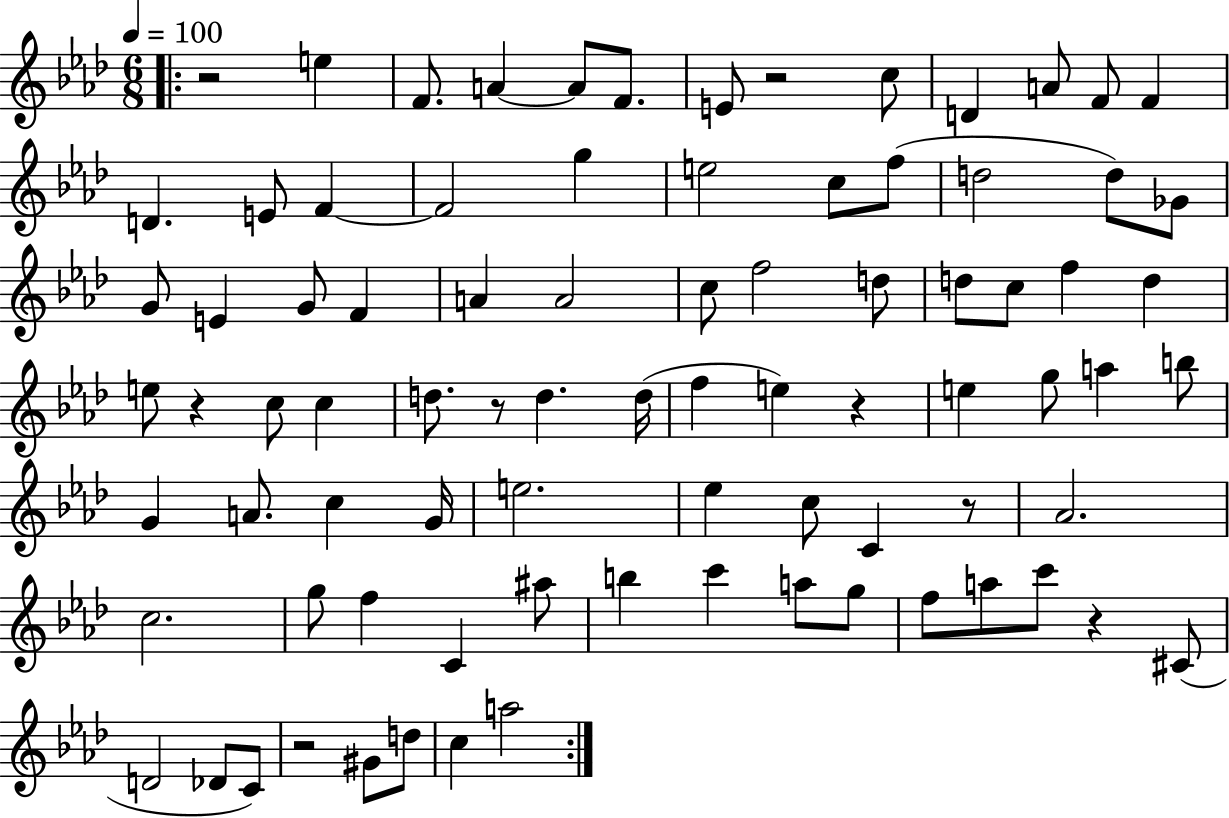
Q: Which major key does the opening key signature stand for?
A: Ab major